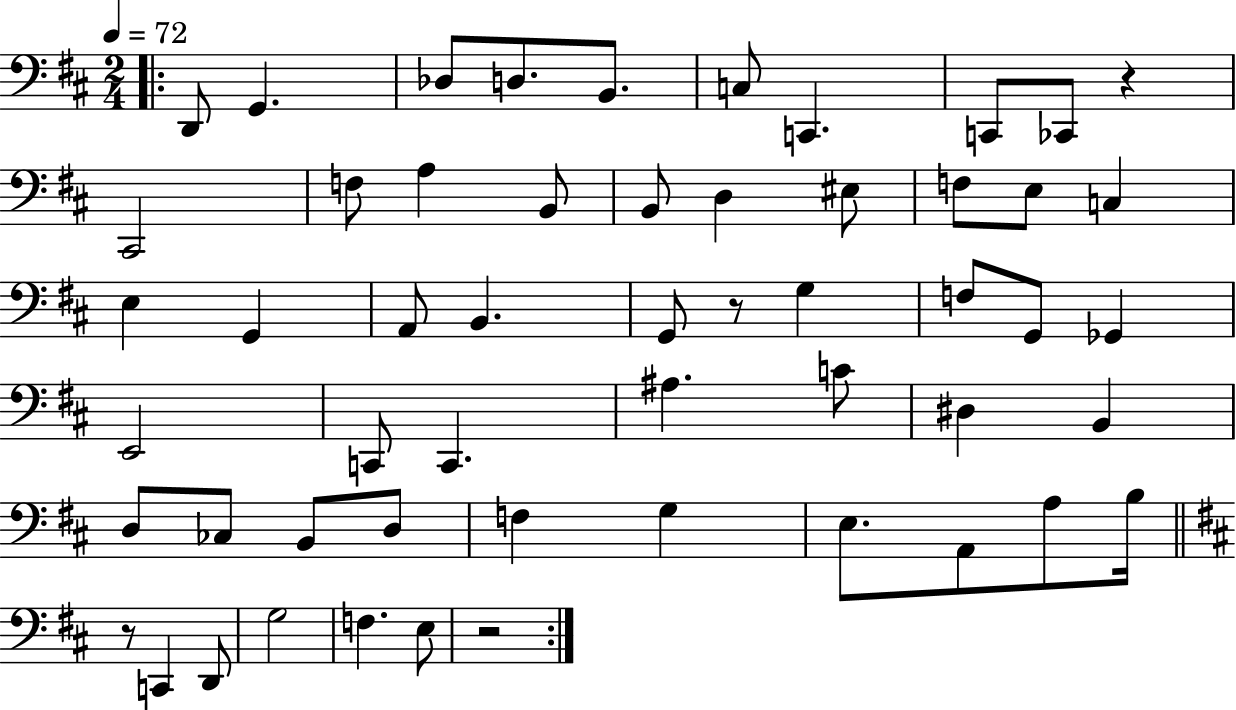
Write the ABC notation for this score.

X:1
T:
M:2/4
L:1/8
Q:1/4=72
K:D clef=bass
|: D,, G,,3 | _D, =D,3/2 B,,3/2 | =C, =C,,3 | =C,, _C,, z2 |
C,,4 | =F, A,2 B,, | B,, D,2 ^E, | =F, E, =C,2 |
E,2 G,,2 | A,, B,,3 | G,, z G,2 | =F, G,, _G,,2 |
E,,4 | =C,, =C,,3 | ^A,3 =C | ^D,2 B,,2 |
D, _C, B,, D, | =F,2 G,2 | E,3/2 A,, A, B,/2 ||
K:Bm clef=bass
z =C,,2 D,, | G,4 | =F,3 E, | z4 :|